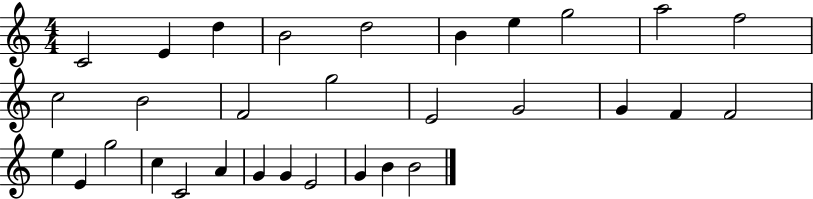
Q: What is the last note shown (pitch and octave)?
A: B4